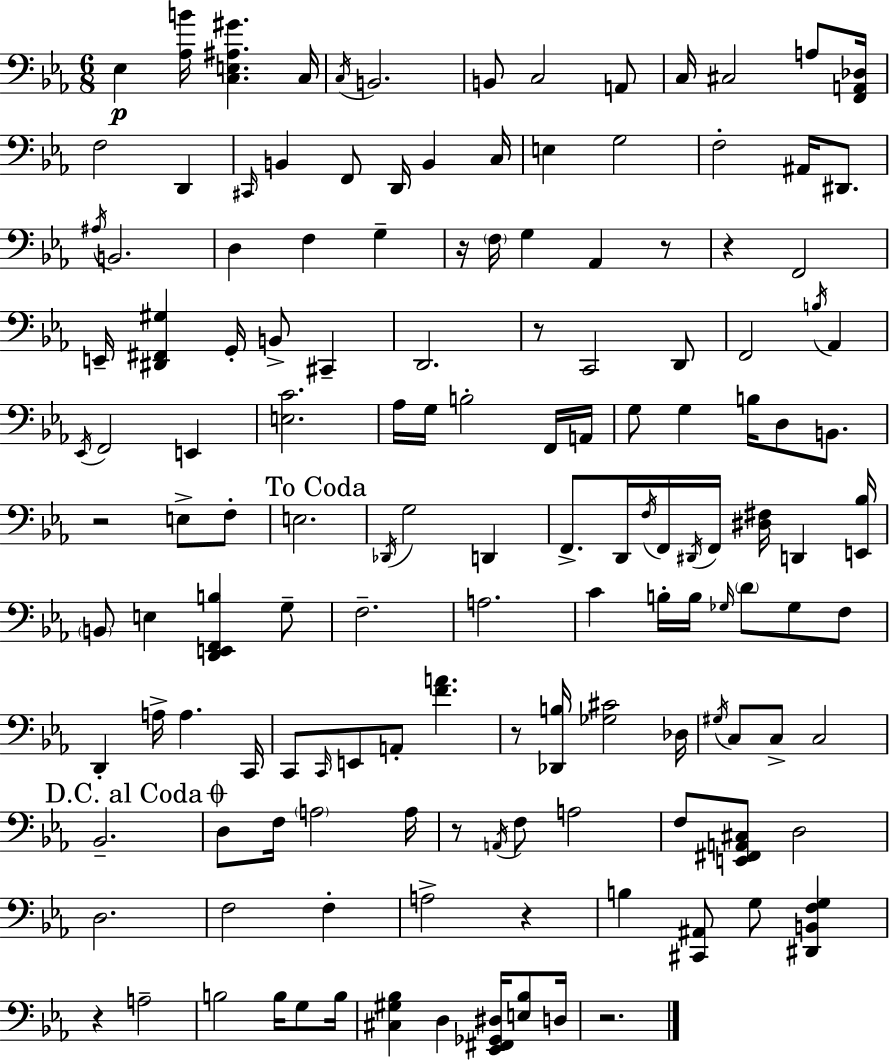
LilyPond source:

{
  \clef bass
  \numericTimeSignature
  \time 6/8
  \key ees \major
  ees4\p <aes b'>16 <c e ais gis'>4. c16 | \acciaccatura { c16 } b,2. | b,8 c2 a,8 | c16 cis2 a8 <f, a, des>16 | \break f2 d,4 | \grace { cis,16 } b,4 f,8 d,16 b,4 c16 | e4 g2 | f2-. ais,16 dis,8. | \break \acciaccatura { ais16 } b,2. | d4 f4 g4-- | r16 \parenthesize f16 g4 aes,4 r8 | r4 f,2 | \break e,16-- <dis, fis, gis>4 g,16-. b,8-> cis,4-- | d,2. | r8 c,2 d,8 | f,2 \acciaccatura { b16 } aes,4 | \break \acciaccatura { ees,16 } f,2 e,4 | <e c'>2. | aes16 g16 b2-. f,16 a,16 | g8 g4 b16 d8 b,8. | \break r2 e8-> f8-. | e2. | \once \override Score.RehearsalMark.break-visibility = #begin-of-line-invisible \once \override Score.RehearsalMark.self-alignment-X = #RIGHT \mark "To Coda" \acciaccatura { des,16 } g2 d,4 | f,8.-> d,16 \acciaccatura { f16 } f,16 \acciaccatura { dis,16 } f,16 <dis fis>16 d,4 <e, bes>16 | \break \parenthesize b,8 e4 <d, e, f, b>4 g8-- | f2.-- | a2. | c'4 b16-. b16 \grace { ges16 } \parenthesize d'8 ges8 f8 | \break d,4-. a16-> a4. c,16 | c,8 \grace { c,16 } e,8 a,8-. <f' a'>4. | r8 <des, b>16 <ges cis'>2 des16 | \acciaccatura { gis16 } c8 c8-> c2 | \break bes,2.-- | \once \override Score.RehearsalMark.break-visibility = #begin-of-line-invisible \once \override Score.RehearsalMark.self-alignment-X = #RIGHT \mark "D.C. al Coda" <>^\markup { \musicglyph "scripts.coda" } d8 f16 \parenthesize a2 a16 | r8 \acciaccatura { a,16 } f8 a2 | f8 <e, fis, a, cis>8 d2 | \break d2. | f2 f4-. | a2-> r4 | b4 <cis, ais,>8 g8 <dis, b, f g>4 | \break r4 a2-- | b2 b16 g8 b16 | <cis gis bes>4 d4 <ees, fis, ges, dis>16 <e bes>8 d16 | r2. | \break \bar "|."
}